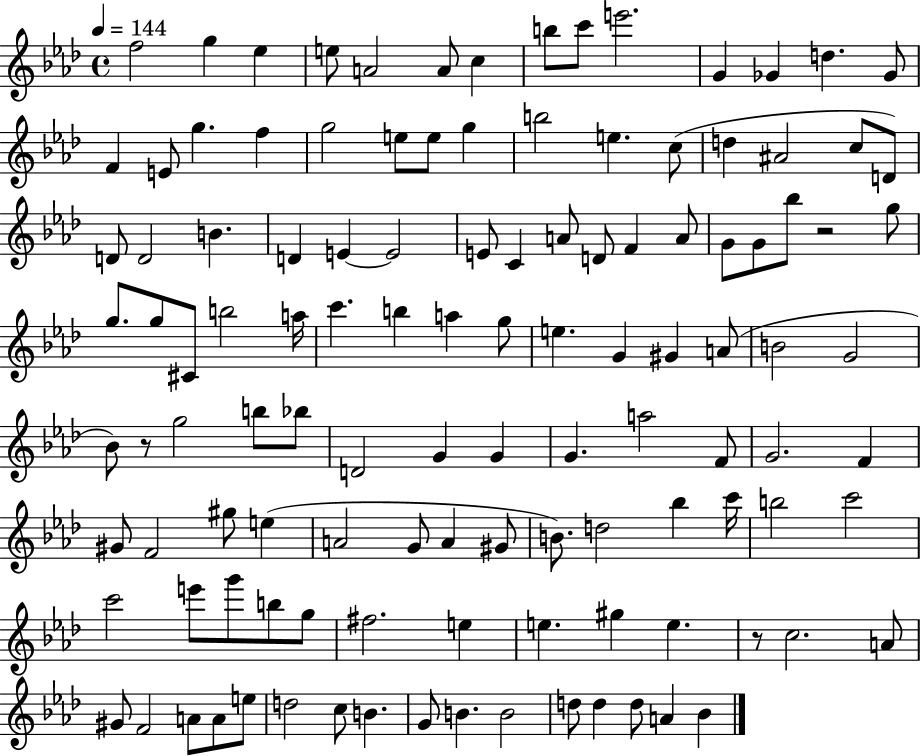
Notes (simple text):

F5/h G5/q Eb5/q E5/e A4/h A4/e C5/q B5/e C6/e E6/h. G4/q Gb4/q D5/q. Gb4/e F4/q E4/e G5/q. F5/q G5/h E5/e E5/e G5/q B5/h E5/q. C5/e D5/q A#4/h C5/e D4/e D4/e D4/h B4/q. D4/q E4/q E4/h E4/e C4/q A4/e D4/e F4/q A4/e G4/e G4/e Bb5/e R/h G5/e G5/e. G5/e C#4/e B5/h A5/s C6/q. B5/q A5/q G5/e E5/q. G4/q G#4/q A4/e B4/h G4/h Bb4/e R/e G5/h B5/e Bb5/e D4/h G4/q G4/q G4/q. A5/h F4/e G4/h. F4/q G#4/e F4/h G#5/e E5/q A4/h G4/e A4/q G#4/e B4/e. D5/h Bb5/q C6/s B5/h C6/h C6/h E6/e G6/e B5/e G5/e F#5/h. E5/q E5/q. G#5/q E5/q. R/e C5/h. A4/e G#4/e F4/h A4/e A4/e E5/e D5/h C5/e B4/q. G4/e B4/q. B4/h D5/e D5/q D5/e A4/q Bb4/q